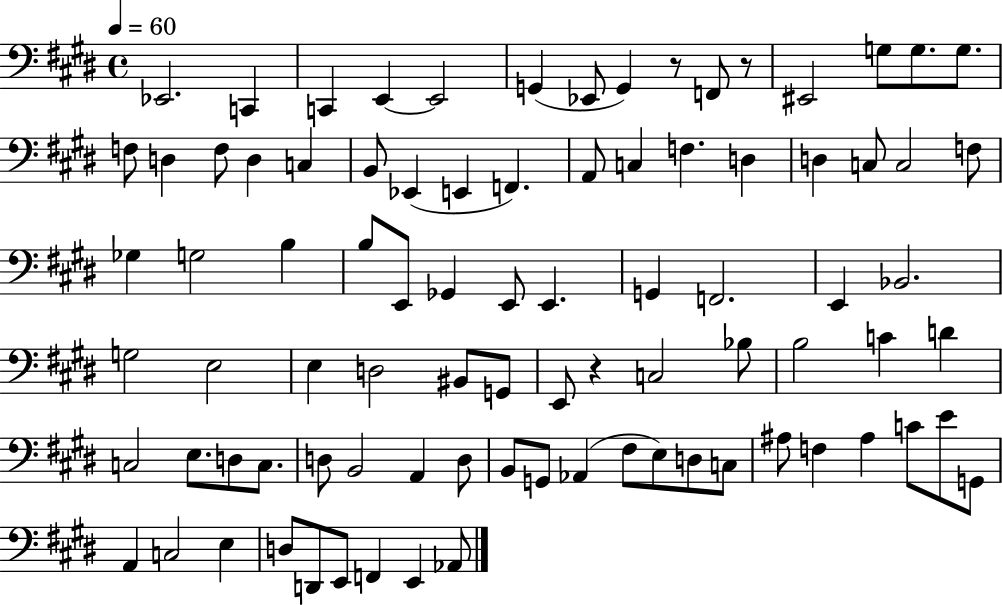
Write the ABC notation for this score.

X:1
T:
M:C
L:1/8
Q:1/4=60
K:E clef=bass
_E,,6 =C,,2 | =C,,2 E,,2- E,,4 | (=G,,2 _E,, =G,,2) z =F,, z | ^E,,4 =G, =G,3/2 =G,3/2 |
=F, =D,2 =F, =D,2 =C,2 | B,, (_E,,2 =E,,2 =F,,3) | A,, =C,2 =F,3 =D,2 | =D,2 =C, =C,4 =F, |
_G,2 =G,4 B,2 | B, E,, _G,,2 E,, E,,3 | =G,,2 =F,,6 | E,,2 _B,,6 |
=G,4 E,4 | E,2 =D,4 ^B,, =G,, | E,, z2 =C,4 _B, | B,4 =C2 =D2 |
=C,4 E,3/2 =D, =C,3/2 | =D, B,,4 A,,2 =D, | B,, =G,, (_A,,2 F, E,) =D, =C, | ^A, =F,2 ^A,2 =C E =G,, |
A,,2 =C,4 E,2 | =D, =D,, E,, =F,,2 E,,2 _A,, |]